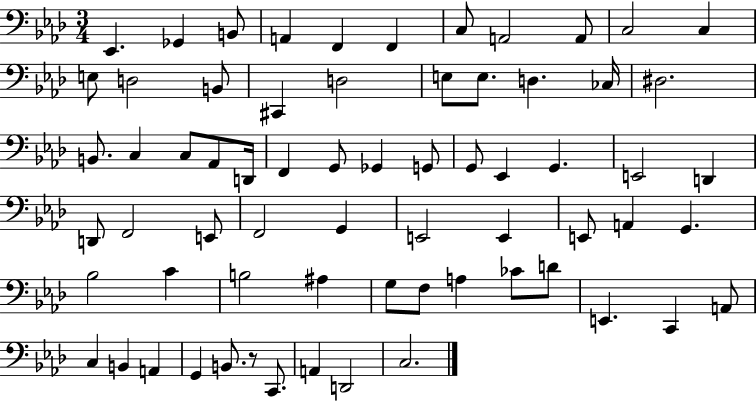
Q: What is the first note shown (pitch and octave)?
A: Eb2